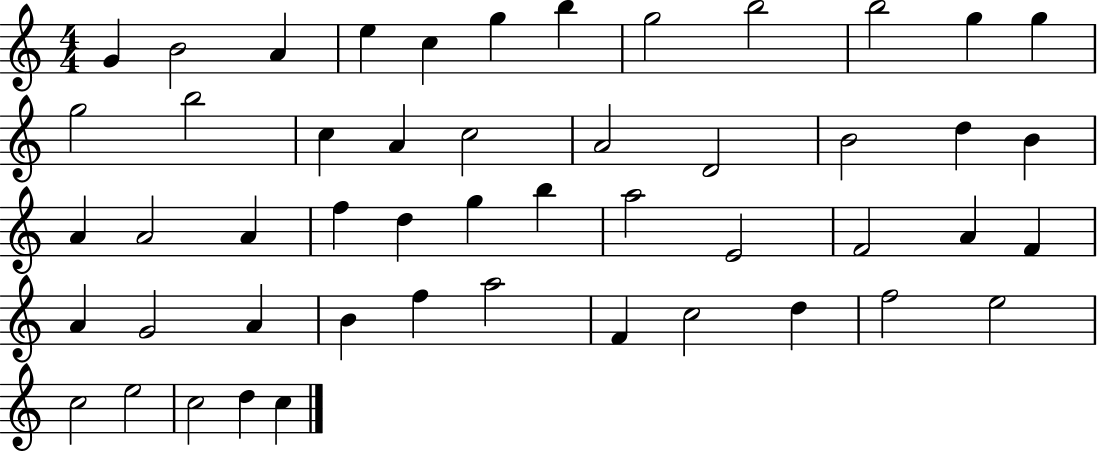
G4/q B4/h A4/q E5/q C5/q G5/q B5/q G5/h B5/h B5/h G5/q G5/q G5/h B5/h C5/q A4/q C5/h A4/h D4/h B4/h D5/q B4/q A4/q A4/h A4/q F5/q D5/q G5/q B5/q A5/h E4/h F4/h A4/q F4/q A4/q G4/h A4/q B4/q F5/q A5/h F4/q C5/h D5/q F5/h E5/h C5/h E5/h C5/h D5/q C5/q